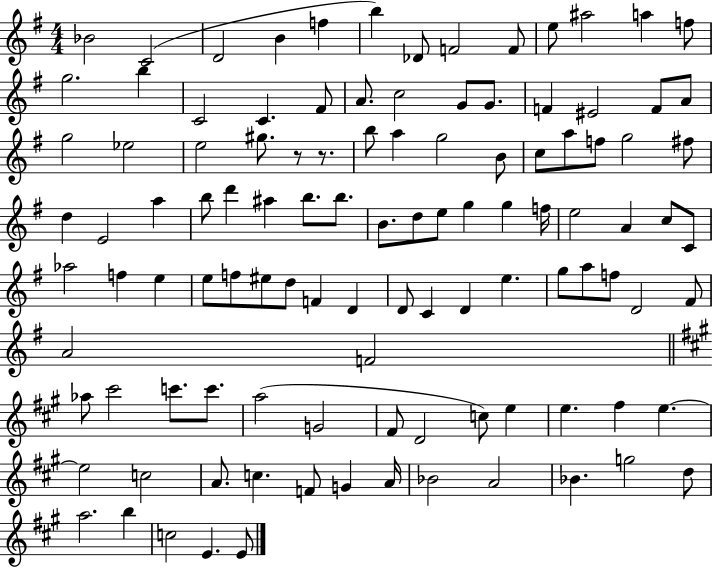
{
  \clef treble
  \numericTimeSignature
  \time 4/4
  \key g \major
  bes'2 c'2( | d'2 b'4 f''4 | b''4) des'8 f'2 f'8 | e''8 ais''2 a''4 f''8 | \break g''2. b''4 | c'2 c'4. fis'8 | a'8. c''2 g'8 g'8. | f'4 eis'2 f'8 a'8 | \break g''2 ees''2 | e''2 gis''8. r8 r8. | b''8 a''4 g''2 b'8 | c''8 a''8 f''8 g''2 fis''8 | \break d''4 e'2 a''4 | b''8 d'''4 ais''4 b''8. b''8. | b'8. d''8 e''8 g''4 g''4 f''16 | e''2 a'4 c''8 c'8 | \break aes''2 f''4 e''4 | e''8 f''8 eis''8 d''8 f'4 d'4 | d'8 c'4 d'4 e''4. | g''8 a''8 f''8 d'2 fis'8 | \break a'2 f'2 | \bar "||" \break \key a \major aes''8 cis'''2 c'''8. c'''8. | a''2( g'2 | fis'8 d'2 c''8) e''4 | e''4. fis''4 e''4.~ | \break e''2 c''2 | a'8. c''4. f'8 g'4 a'16 | bes'2 a'2 | bes'4. g''2 d''8 | \break a''2. b''4 | c''2 e'4. e'8 | \bar "|."
}